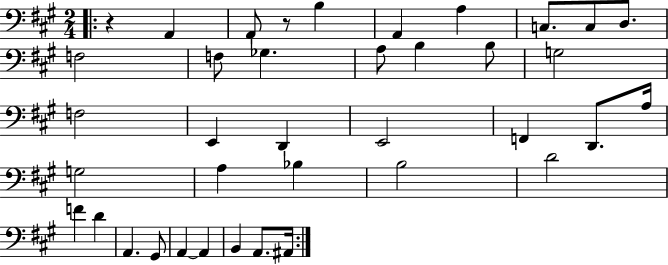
X:1
T:
M:2/4
L:1/8
K:A clef=bass
|: z2 A,,2 | A,, z B,2 | A,,2 A,2 | =C,3/2 =C, D,3/2 |
=F,4 | =F, _G,3 | A, B,2 B, | =G,4 |
=F,4 | E,,2 D,,2 | E,,4 | =F,,2 D,,3/2 A,/2 |
=G,4 | A,2 _B,2 | B,4 | D4 |
=F2 D2 | A,,3 G,, | A,,2- A,,2 | B,,2 A,,3/2 ^A,,/2 :|